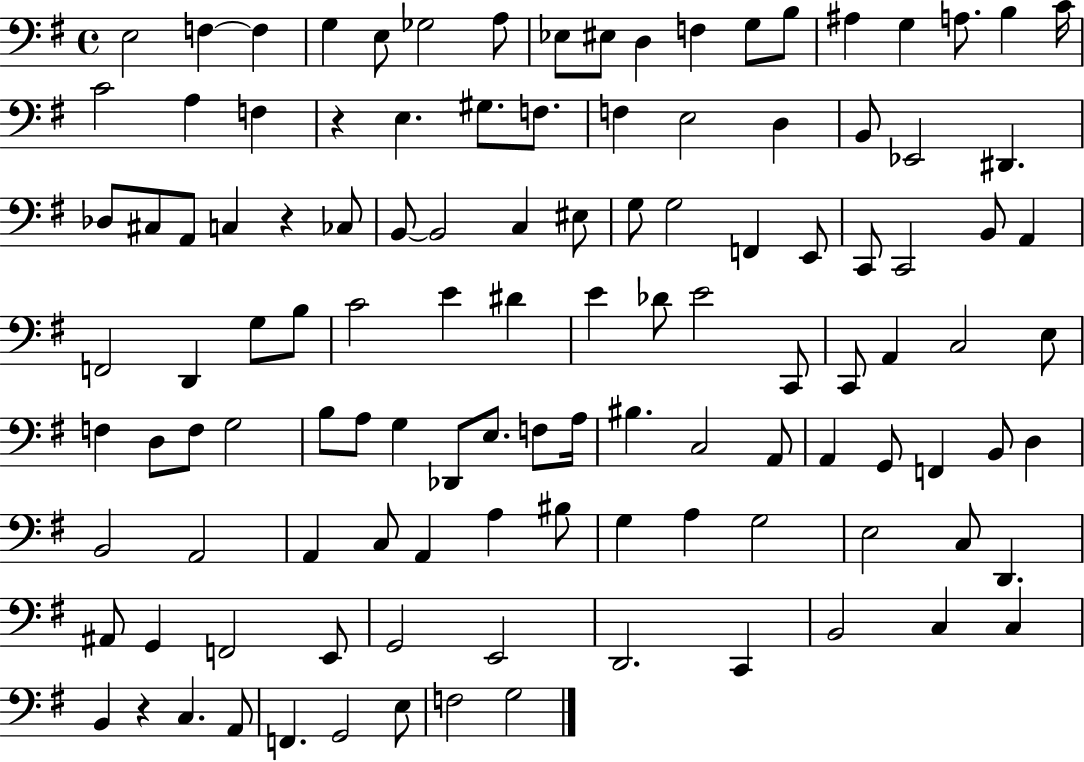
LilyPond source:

{
  \clef bass
  \time 4/4
  \defaultTimeSignature
  \key g \major
  e2 f4~ f4 | g4 e8 ges2 a8 | ees8 eis8 d4 f4 g8 b8 | ais4 g4 a8. b4 c'16 | \break c'2 a4 f4 | r4 e4. gis8. f8. | f4 e2 d4 | b,8 ees,2 dis,4. | \break des8 cis8 a,8 c4 r4 ces8 | b,8~ b,2 c4 eis8 | g8 g2 f,4 e,8 | c,8 c,2 b,8 a,4 | \break f,2 d,4 g8 b8 | c'2 e'4 dis'4 | e'4 des'8 e'2 c,8 | c,8 a,4 c2 e8 | \break f4 d8 f8 g2 | b8 a8 g4 des,8 e8. f8 a16 | bis4. c2 a,8 | a,4 g,8 f,4 b,8 d4 | \break b,2 a,2 | a,4 c8 a,4 a4 bis8 | g4 a4 g2 | e2 c8 d,4. | \break ais,8 g,4 f,2 e,8 | g,2 e,2 | d,2. c,4 | b,2 c4 c4 | \break b,4 r4 c4. a,8 | f,4. g,2 e8 | f2 g2 | \bar "|."
}